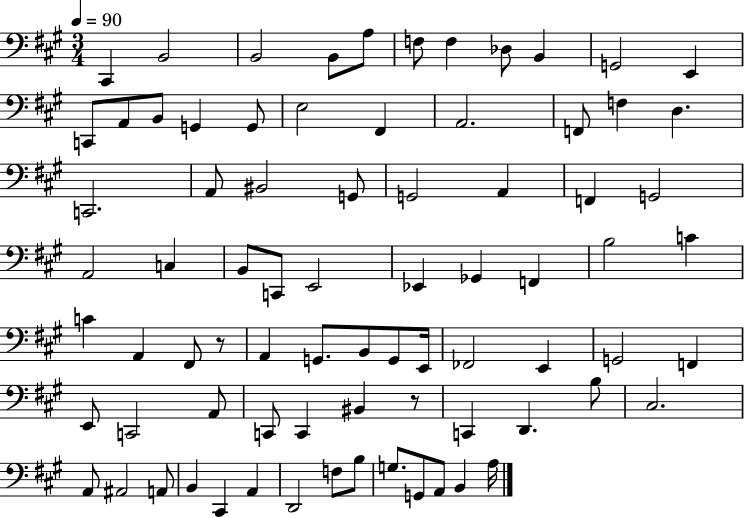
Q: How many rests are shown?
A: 2